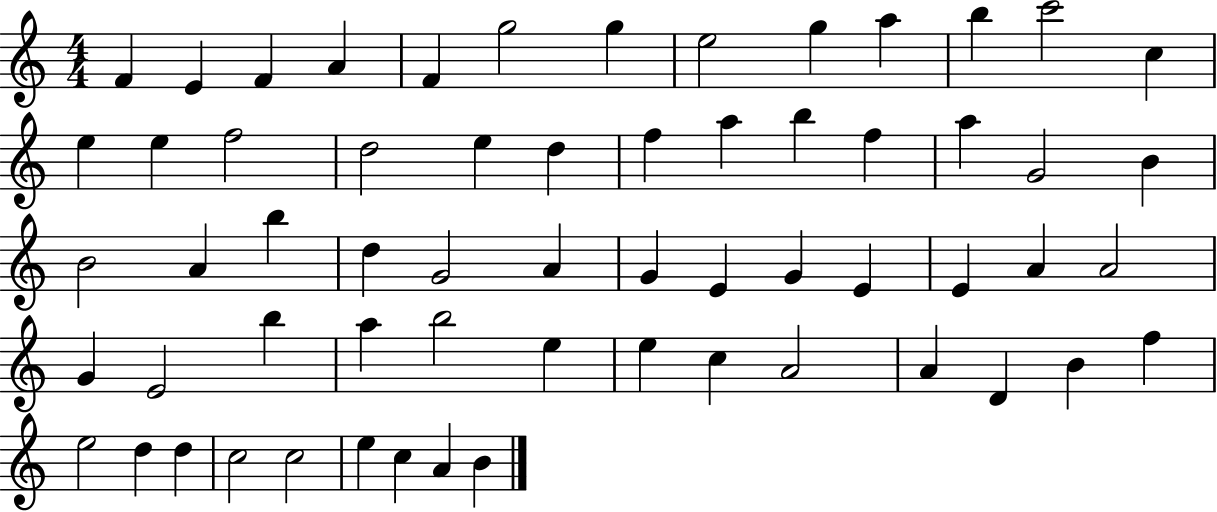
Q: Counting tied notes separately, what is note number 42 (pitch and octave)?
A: B5